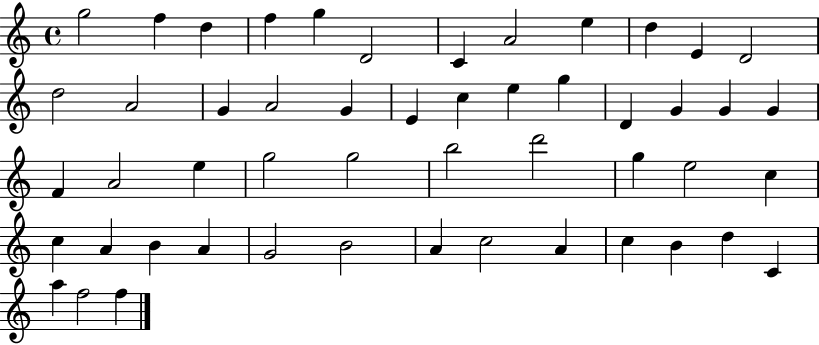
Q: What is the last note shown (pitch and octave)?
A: F5